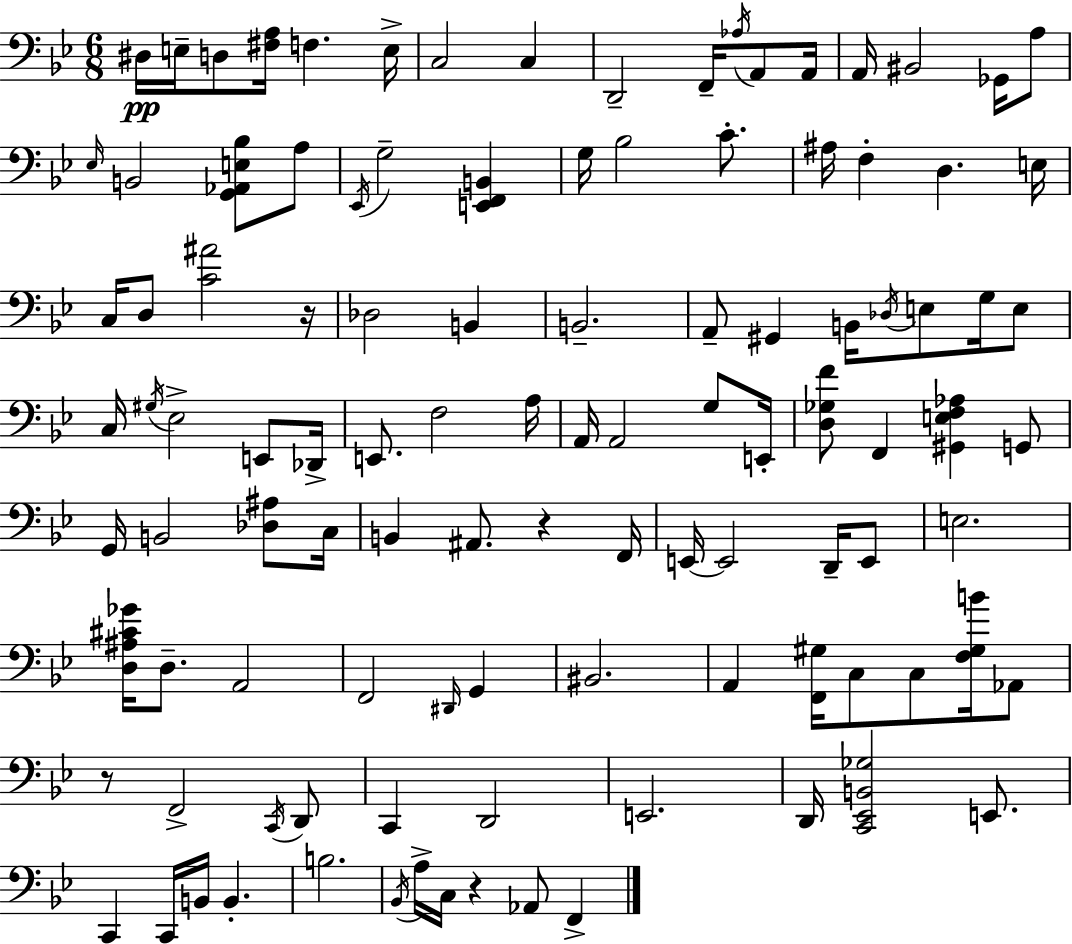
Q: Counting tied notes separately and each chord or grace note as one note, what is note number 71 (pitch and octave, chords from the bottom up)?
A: E2